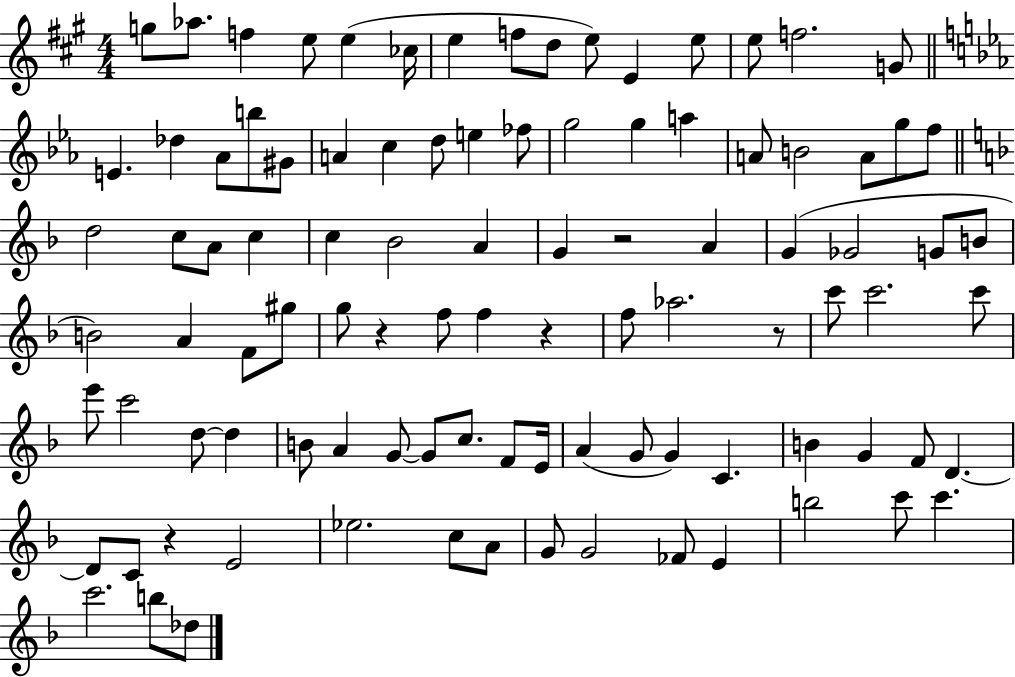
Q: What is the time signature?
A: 4/4